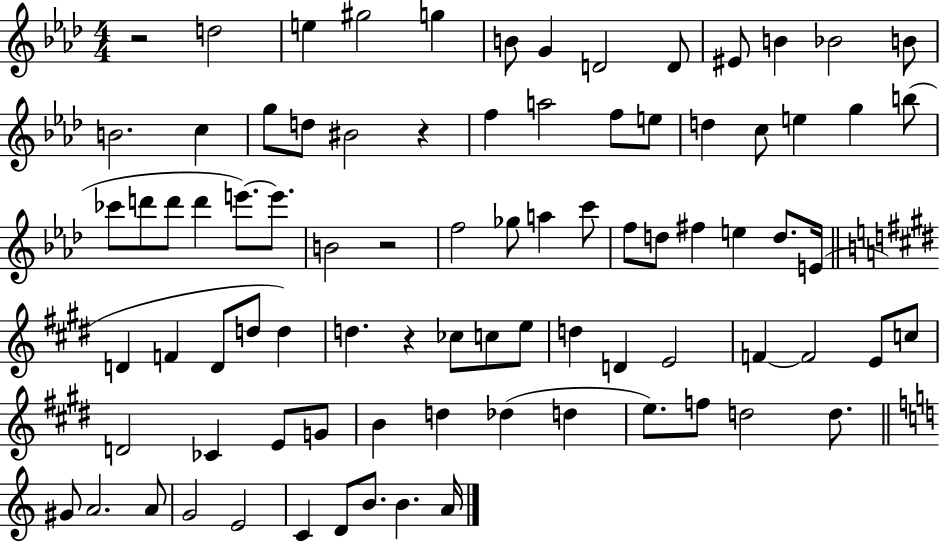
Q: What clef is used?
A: treble